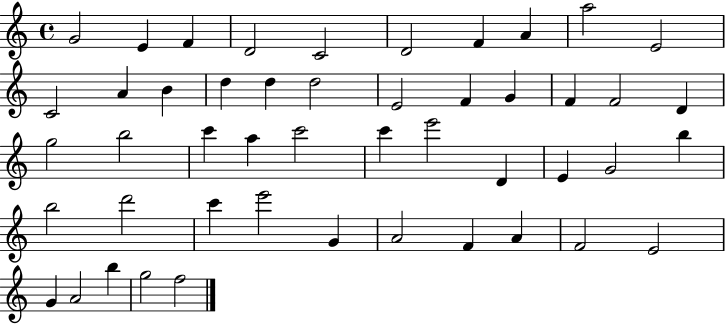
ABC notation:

X:1
T:
M:C
L:1/8
K:C
G4 E2 F2 | D4 C4 | D4 F2 A2 | a4 E4 |
C4 A2 B2 | d2 d2 d4 | E4 F2 G2 | F2 F4 D2 |
g4 b4 | c'2 a2 c'4 | c'2 e'4 D2 | E2 G4 b2 |
b4 d'4 | c'2 e'4 G2 | A4 F2 A2 | F4 E4 |
G2 A4 b2 | g4 f4 |]